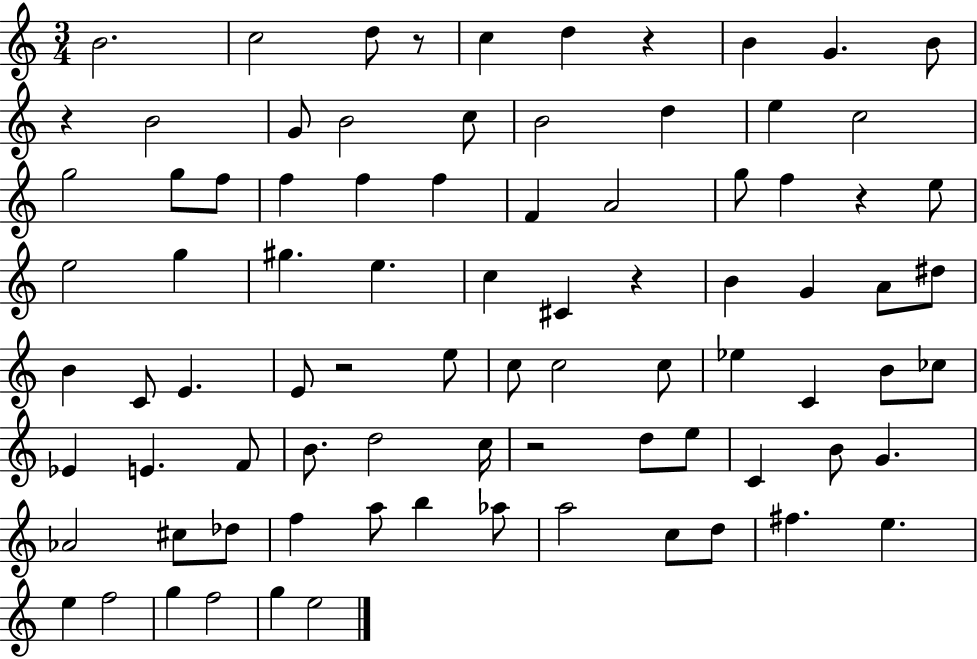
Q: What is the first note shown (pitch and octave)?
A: B4